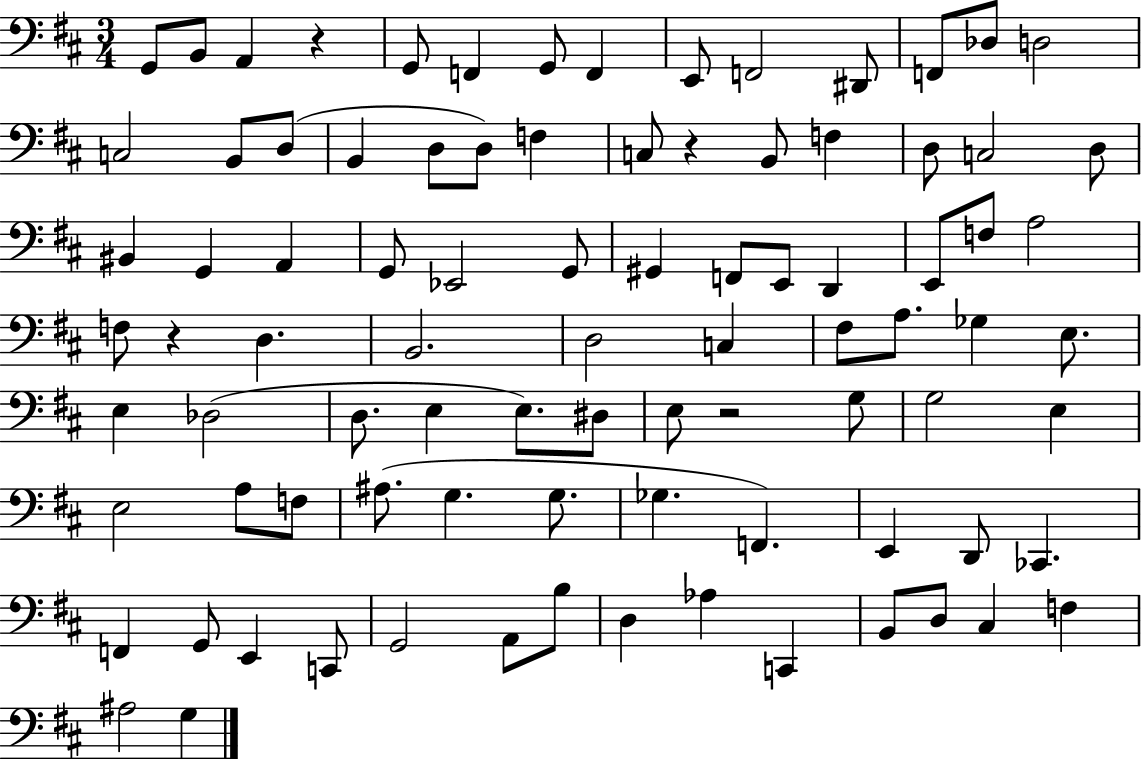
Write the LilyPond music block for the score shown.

{
  \clef bass
  \numericTimeSignature
  \time 3/4
  \key d \major
  g,8 b,8 a,4 r4 | g,8 f,4 g,8 f,4 | e,8 f,2 dis,8 | f,8 des8 d2 | \break c2 b,8 d8( | b,4 d8 d8) f4 | c8 r4 b,8 f4 | d8 c2 d8 | \break bis,4 g,4 a,4 | g,8 ees,2 g,8 | gis,4 f,8 e,8 d,4 | e,8 f8 a2 | \break f8 r4 d4. | b,2. | d2 c4 | fis8 a8. ges4 e8. | \break e4 des2( | d8. e4 e8.) dis8 | e8 r2 g8 | g2 e4 | \break e2 a8 f8 | ais8.( g4. g8. | ges4. f,4.) | e,4 d,8 ces,4. | \break f,4 g,8 e,4 c,8 | g,2 a,8 b8 | d4 aes4 c,4 | b,8 d8 cis4 f4 | \break ais2 g4 | \bar "|."
}